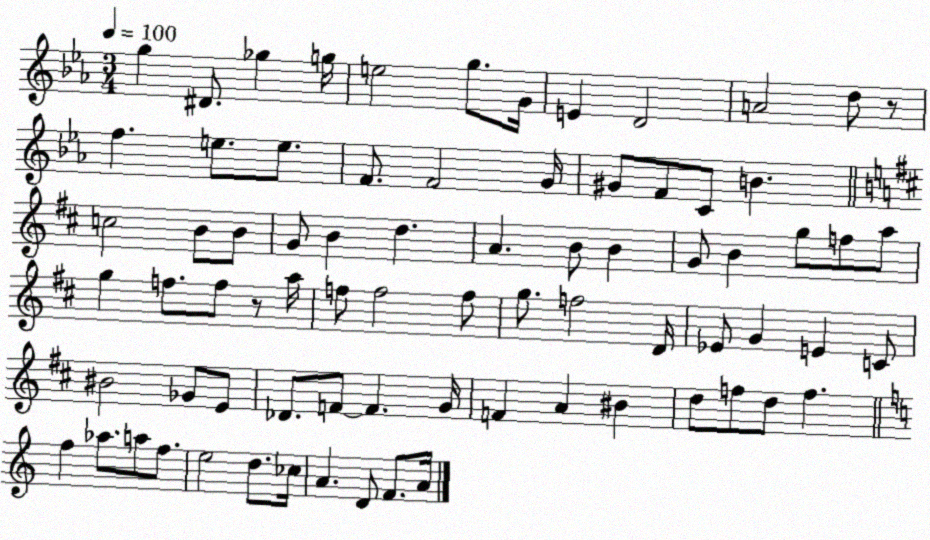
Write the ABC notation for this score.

X:1
T:
M:3/4
L:1/8
Q:1/4=100
K:Eb
g2 ^D3/2 _g2 =g/2 | =e4 g3/2 G/2 | =E2 D4 | =A4 d z |
f3 =e3/2 =e3/2 | F3/2 F4 G/2 | ^G F C =B3 ||
K:D
=c4 B B | G B2 d3 | A3 B B2 | G B2 g =f a |
g2 =f3/2 =f z a/2 | =f =f4 =f | g3/2 =f4 D/2 | _E G2 =E2 =C |
^B4 _G E | _D3/2 =F- =F3 G/2 | =F2 A2 ^B2 | d =f d =f3 ||
K:C
f2 _a3/2 =a f3/2 | e4 d3/2 _c/2 | A3 D F3/2 A/2 |]